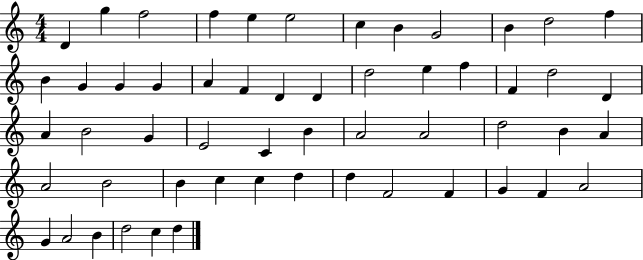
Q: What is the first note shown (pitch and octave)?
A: D4